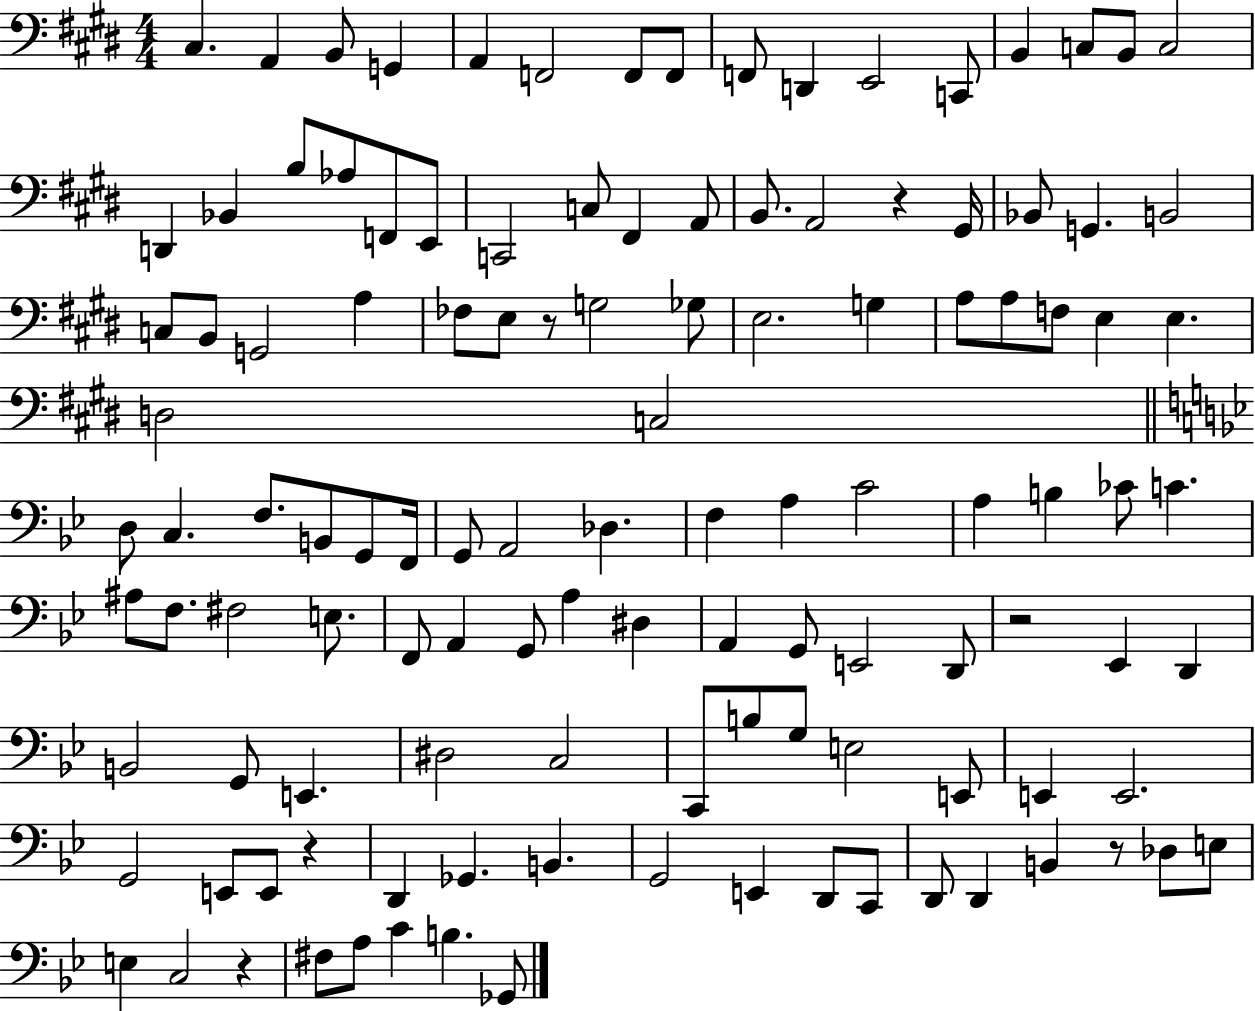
C#3/q. A2/q B2/e G2/q A2/q F2/h F2/e F2/e F2/e D2/q E2/h C2/e B2/q C3/e B2/e C3/h D2/q Bb2/q B3/e Ab3/e F2/e E2/e C2/h C3/e F#2/q A2/e B2/e. A2/h R/q G#2/s Bb2/e G2/q. B2/h C3/e B2/e G2/h A3/q Fb3/e E3/e R/e G3/h Gb3/e E3/h. G3/q A3/e A3/e F3/e E3/q E3/q. D3/h C3/h D3/e C3/q. F3/e. B2/e G2/e F2/s G2/e A2/h Db3/q. F3/q A3/q C4/h A3/q B3/q Cb4/e C4/q. A#3/e F3/e. F#3/h E3/e. F2/e A2/q G2/e A3/q D#3/q A2/q G2/e E2/h D2/e R/h Eb2/q D2/q B2/h G2/e E2/q. D#3/h C3/h C2/e B3/e G3/e E3/h E2/e E2/q E2/h. G2/h E2/e E2/e R/q D2/q Gb2/q. B2/q. G2/h E2/q D2/e C2/e D2/e D2/q B2/q R/e Db3/e E3/e E3/q C3/h R/q F#3/e A3/e C4/q B3/q. Gb2/e